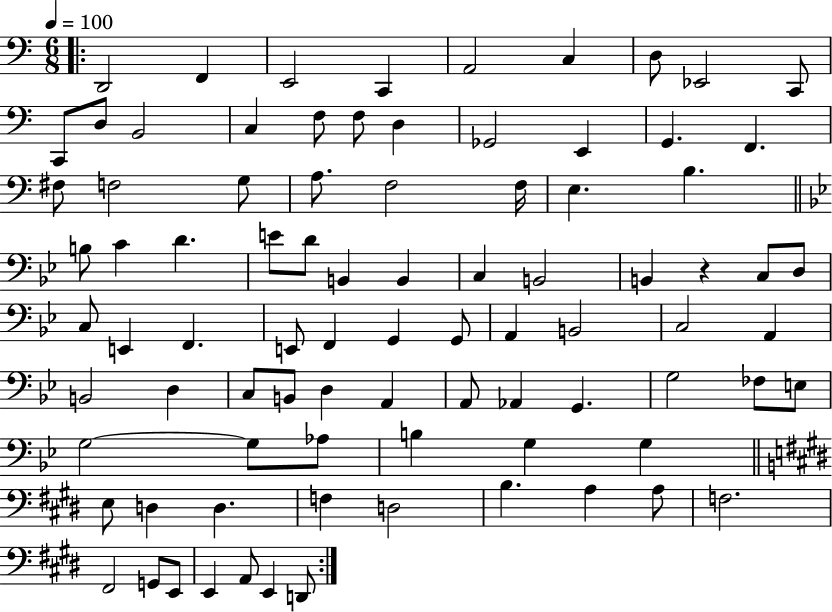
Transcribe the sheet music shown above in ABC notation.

X:1
T:
M:6/8
L:1/8
Q:1/4=100
K:C clef=bass
|: D,,4 F,,2 | E,,4 C,,2 | A,,4 C,2 | D, _E,,4 C,, |
C,, D, B,,4 | C,2 F, F, D,2 | _G,,4 E,,2 | G,,3 F,,3 |
^F, =F,4 G, | A,3/2 F,4 F,/2 | E,3 B,3 ||
K:Gm clef=bass
=B, C2 D3 | =E D =B,,2 =B,,2 | C,2 =B,,4 | =B,,2 z2 C, D, |
C, =E,,2 F,,3 | =E,, F,,2 G,,2 G,, | A,,2 =B,,4 | C,4 A,,2 |
=B,,4 D,2 | C, =B,, D,2 A,,2 | A,, _A,,2 G,,3 | G,4 _F, =E, |
G,4- G, _A, | =B,2 G,2 G,2 ||
K:E clef=bass
E, =D,2 =D,3 | =F,2 =D,4 | B,3 A,2 A, | =F,6 |
F,,4 =G,, E,, | E,,2 A,, E,,2 =D,, :|